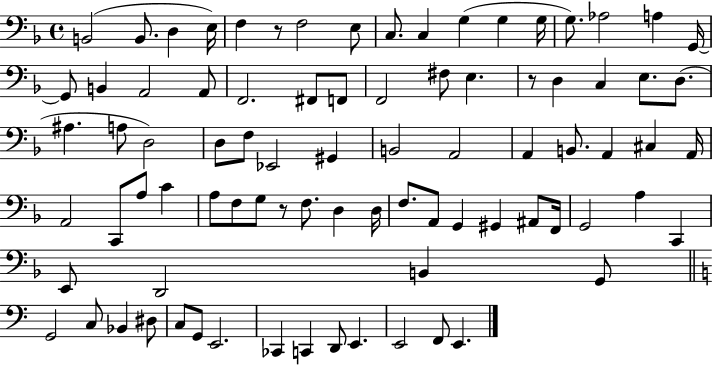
X:1
T:
M:C
L:1/8
K:F clef=bass
(=B,,4 =B,,3/2 D,2 E,/2) | F,2 z F,4 E, | C,3/2 C,2 (G,2 G,2 G,/2 | G,3/2) _A,4 =A,2 G,,/2- |
G,, =B,,2 A,,4 A,, | F,,6 ^F,, =F,, | F,,4 ^F, E,3 | z D,2 C,2 E,3/2 (D,3/2 |
^A,3 =A, D,4) | D, F, _E,,4 ^G,,2 | =B,,4 A,,4 | A,,2 =B,,3/2 A,,2 ^C,2 A,,/2 |
A,,4 C,, A, C2 | A, F, G, z F,3/2 D,2 D,/2 | F,3/2 A,, G,,2 ^G,,2 ^A,, F,,/2 | G,,4 A,2 C,,2 |
E,, D,,4 =B,,2 G,, ||
K:C clef=bass
G,,4 C, _B,,2 ^D, | C, G,, E,,6 | _C,,2 =C,,2 D,, E,,3 | E,,4 F,, E,,3 |]